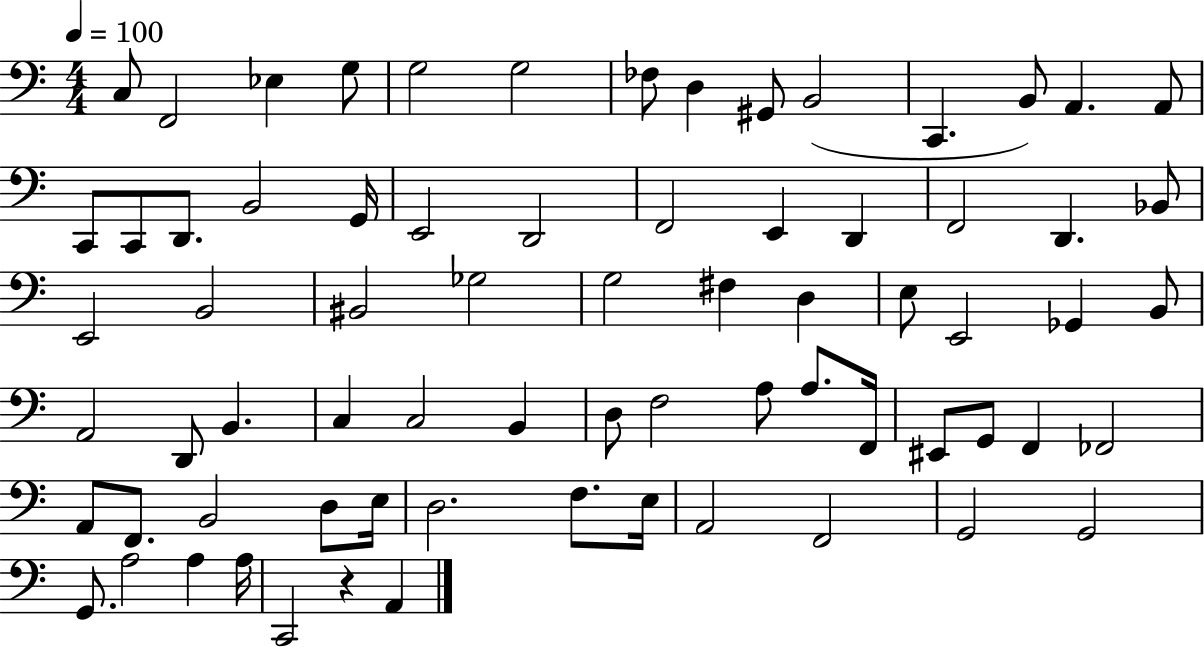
C3/e F2/h Eb3/q G3/e G3/h G3/h Fb3/e D3/q G#2/e B2/h C2/q. B2/e A2/q. A2/e C2/e C2/e D2/e. B2/h G2/s E2/h D2/h F2/h E2/q D2/q F2/h D2/q. Bb2/e E2/h B2/h B#2/h Gb3/h G3/h F#3/q D3/q E3/e E2/h Gb2/q B2/e A2/h D2/e B2/q. C3/q C3/h B2/q D3/e F3/h A3/e A3/e. F2/s E#2/e G2/e F2/q Fb2/h A2/e F2/e. B2/h D3/e E3/s D3/h. F3/e. E3/s A2/h F2/h G2/h G2/h G2/e. A3/h A3/q A3/s C2/h R/q A2/q